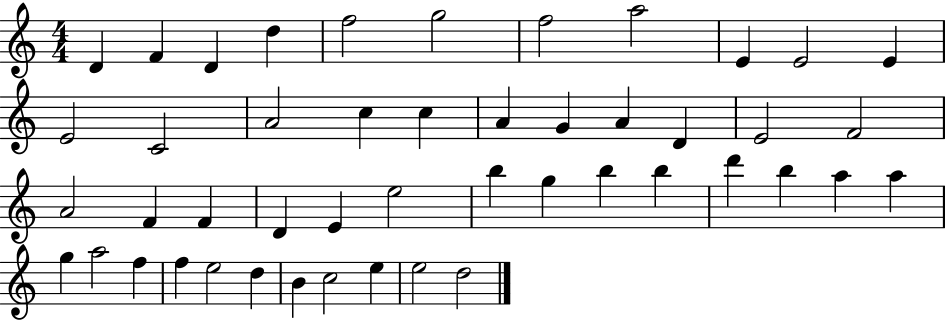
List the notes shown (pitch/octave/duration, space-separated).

D4/q F4/q D4/q D5/q F5/h G5/h F5/h A5/h E4/q E4/h E4/q E4/h C4/h A4/h C5/q C5/q A4/q G4/q A4/q D4/q E4/h F4/h A4/h F4/q F4/q D4/q E4/q E5/h B5/q G5/q B5/q B5/q D6/q B5/q A5/q A5/q G5/q A5/h F5/q F5/q E5/h D5/q B4/q C5/h E5/q E5/h D5/h